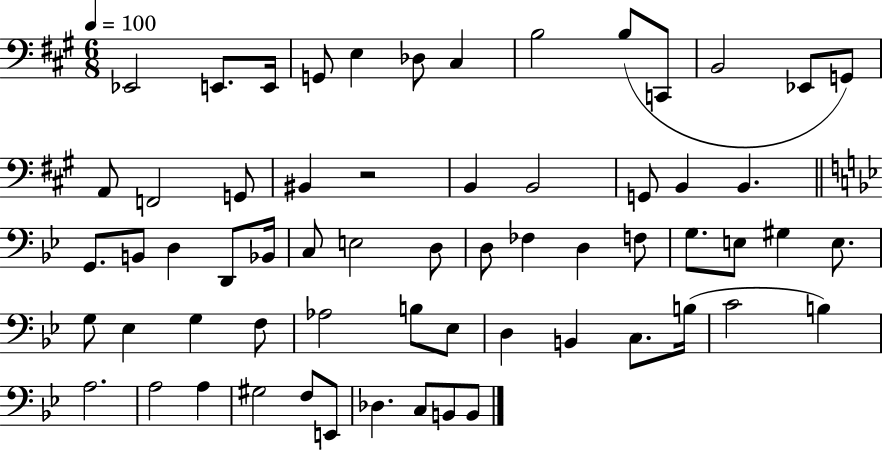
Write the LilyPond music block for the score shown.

{
  \clef bass
  \numericTimeSignature
  \time 6/8
  \key a \major
  \tempo 4 = 100
  ees,2 e,8. e,16 | g,8 e4 des8 cis4 | b2 b8( c,8 | b,2 ees,8 g,8) | \break a,8 f,2 g,8 | bis,4 r2 | b,4 b,2 | g,8 b,4 b,4. | \break \bar "||" \break \key bes \major g,8. b,8 d4 d,8 bes,16 | c8 e2 d8 | d8 fes4 d4 f8 | g8. e8 gis4 e8. | \break g8 ees4 g4 f8 | aes2 b8 ees8 | d4 b,4 c8. b16( | c'2 b4) | \break a2. | a2 a4 | gis2 f8 e,8 | des4. c8 b,8 b,8 | \break \bar "|."
}